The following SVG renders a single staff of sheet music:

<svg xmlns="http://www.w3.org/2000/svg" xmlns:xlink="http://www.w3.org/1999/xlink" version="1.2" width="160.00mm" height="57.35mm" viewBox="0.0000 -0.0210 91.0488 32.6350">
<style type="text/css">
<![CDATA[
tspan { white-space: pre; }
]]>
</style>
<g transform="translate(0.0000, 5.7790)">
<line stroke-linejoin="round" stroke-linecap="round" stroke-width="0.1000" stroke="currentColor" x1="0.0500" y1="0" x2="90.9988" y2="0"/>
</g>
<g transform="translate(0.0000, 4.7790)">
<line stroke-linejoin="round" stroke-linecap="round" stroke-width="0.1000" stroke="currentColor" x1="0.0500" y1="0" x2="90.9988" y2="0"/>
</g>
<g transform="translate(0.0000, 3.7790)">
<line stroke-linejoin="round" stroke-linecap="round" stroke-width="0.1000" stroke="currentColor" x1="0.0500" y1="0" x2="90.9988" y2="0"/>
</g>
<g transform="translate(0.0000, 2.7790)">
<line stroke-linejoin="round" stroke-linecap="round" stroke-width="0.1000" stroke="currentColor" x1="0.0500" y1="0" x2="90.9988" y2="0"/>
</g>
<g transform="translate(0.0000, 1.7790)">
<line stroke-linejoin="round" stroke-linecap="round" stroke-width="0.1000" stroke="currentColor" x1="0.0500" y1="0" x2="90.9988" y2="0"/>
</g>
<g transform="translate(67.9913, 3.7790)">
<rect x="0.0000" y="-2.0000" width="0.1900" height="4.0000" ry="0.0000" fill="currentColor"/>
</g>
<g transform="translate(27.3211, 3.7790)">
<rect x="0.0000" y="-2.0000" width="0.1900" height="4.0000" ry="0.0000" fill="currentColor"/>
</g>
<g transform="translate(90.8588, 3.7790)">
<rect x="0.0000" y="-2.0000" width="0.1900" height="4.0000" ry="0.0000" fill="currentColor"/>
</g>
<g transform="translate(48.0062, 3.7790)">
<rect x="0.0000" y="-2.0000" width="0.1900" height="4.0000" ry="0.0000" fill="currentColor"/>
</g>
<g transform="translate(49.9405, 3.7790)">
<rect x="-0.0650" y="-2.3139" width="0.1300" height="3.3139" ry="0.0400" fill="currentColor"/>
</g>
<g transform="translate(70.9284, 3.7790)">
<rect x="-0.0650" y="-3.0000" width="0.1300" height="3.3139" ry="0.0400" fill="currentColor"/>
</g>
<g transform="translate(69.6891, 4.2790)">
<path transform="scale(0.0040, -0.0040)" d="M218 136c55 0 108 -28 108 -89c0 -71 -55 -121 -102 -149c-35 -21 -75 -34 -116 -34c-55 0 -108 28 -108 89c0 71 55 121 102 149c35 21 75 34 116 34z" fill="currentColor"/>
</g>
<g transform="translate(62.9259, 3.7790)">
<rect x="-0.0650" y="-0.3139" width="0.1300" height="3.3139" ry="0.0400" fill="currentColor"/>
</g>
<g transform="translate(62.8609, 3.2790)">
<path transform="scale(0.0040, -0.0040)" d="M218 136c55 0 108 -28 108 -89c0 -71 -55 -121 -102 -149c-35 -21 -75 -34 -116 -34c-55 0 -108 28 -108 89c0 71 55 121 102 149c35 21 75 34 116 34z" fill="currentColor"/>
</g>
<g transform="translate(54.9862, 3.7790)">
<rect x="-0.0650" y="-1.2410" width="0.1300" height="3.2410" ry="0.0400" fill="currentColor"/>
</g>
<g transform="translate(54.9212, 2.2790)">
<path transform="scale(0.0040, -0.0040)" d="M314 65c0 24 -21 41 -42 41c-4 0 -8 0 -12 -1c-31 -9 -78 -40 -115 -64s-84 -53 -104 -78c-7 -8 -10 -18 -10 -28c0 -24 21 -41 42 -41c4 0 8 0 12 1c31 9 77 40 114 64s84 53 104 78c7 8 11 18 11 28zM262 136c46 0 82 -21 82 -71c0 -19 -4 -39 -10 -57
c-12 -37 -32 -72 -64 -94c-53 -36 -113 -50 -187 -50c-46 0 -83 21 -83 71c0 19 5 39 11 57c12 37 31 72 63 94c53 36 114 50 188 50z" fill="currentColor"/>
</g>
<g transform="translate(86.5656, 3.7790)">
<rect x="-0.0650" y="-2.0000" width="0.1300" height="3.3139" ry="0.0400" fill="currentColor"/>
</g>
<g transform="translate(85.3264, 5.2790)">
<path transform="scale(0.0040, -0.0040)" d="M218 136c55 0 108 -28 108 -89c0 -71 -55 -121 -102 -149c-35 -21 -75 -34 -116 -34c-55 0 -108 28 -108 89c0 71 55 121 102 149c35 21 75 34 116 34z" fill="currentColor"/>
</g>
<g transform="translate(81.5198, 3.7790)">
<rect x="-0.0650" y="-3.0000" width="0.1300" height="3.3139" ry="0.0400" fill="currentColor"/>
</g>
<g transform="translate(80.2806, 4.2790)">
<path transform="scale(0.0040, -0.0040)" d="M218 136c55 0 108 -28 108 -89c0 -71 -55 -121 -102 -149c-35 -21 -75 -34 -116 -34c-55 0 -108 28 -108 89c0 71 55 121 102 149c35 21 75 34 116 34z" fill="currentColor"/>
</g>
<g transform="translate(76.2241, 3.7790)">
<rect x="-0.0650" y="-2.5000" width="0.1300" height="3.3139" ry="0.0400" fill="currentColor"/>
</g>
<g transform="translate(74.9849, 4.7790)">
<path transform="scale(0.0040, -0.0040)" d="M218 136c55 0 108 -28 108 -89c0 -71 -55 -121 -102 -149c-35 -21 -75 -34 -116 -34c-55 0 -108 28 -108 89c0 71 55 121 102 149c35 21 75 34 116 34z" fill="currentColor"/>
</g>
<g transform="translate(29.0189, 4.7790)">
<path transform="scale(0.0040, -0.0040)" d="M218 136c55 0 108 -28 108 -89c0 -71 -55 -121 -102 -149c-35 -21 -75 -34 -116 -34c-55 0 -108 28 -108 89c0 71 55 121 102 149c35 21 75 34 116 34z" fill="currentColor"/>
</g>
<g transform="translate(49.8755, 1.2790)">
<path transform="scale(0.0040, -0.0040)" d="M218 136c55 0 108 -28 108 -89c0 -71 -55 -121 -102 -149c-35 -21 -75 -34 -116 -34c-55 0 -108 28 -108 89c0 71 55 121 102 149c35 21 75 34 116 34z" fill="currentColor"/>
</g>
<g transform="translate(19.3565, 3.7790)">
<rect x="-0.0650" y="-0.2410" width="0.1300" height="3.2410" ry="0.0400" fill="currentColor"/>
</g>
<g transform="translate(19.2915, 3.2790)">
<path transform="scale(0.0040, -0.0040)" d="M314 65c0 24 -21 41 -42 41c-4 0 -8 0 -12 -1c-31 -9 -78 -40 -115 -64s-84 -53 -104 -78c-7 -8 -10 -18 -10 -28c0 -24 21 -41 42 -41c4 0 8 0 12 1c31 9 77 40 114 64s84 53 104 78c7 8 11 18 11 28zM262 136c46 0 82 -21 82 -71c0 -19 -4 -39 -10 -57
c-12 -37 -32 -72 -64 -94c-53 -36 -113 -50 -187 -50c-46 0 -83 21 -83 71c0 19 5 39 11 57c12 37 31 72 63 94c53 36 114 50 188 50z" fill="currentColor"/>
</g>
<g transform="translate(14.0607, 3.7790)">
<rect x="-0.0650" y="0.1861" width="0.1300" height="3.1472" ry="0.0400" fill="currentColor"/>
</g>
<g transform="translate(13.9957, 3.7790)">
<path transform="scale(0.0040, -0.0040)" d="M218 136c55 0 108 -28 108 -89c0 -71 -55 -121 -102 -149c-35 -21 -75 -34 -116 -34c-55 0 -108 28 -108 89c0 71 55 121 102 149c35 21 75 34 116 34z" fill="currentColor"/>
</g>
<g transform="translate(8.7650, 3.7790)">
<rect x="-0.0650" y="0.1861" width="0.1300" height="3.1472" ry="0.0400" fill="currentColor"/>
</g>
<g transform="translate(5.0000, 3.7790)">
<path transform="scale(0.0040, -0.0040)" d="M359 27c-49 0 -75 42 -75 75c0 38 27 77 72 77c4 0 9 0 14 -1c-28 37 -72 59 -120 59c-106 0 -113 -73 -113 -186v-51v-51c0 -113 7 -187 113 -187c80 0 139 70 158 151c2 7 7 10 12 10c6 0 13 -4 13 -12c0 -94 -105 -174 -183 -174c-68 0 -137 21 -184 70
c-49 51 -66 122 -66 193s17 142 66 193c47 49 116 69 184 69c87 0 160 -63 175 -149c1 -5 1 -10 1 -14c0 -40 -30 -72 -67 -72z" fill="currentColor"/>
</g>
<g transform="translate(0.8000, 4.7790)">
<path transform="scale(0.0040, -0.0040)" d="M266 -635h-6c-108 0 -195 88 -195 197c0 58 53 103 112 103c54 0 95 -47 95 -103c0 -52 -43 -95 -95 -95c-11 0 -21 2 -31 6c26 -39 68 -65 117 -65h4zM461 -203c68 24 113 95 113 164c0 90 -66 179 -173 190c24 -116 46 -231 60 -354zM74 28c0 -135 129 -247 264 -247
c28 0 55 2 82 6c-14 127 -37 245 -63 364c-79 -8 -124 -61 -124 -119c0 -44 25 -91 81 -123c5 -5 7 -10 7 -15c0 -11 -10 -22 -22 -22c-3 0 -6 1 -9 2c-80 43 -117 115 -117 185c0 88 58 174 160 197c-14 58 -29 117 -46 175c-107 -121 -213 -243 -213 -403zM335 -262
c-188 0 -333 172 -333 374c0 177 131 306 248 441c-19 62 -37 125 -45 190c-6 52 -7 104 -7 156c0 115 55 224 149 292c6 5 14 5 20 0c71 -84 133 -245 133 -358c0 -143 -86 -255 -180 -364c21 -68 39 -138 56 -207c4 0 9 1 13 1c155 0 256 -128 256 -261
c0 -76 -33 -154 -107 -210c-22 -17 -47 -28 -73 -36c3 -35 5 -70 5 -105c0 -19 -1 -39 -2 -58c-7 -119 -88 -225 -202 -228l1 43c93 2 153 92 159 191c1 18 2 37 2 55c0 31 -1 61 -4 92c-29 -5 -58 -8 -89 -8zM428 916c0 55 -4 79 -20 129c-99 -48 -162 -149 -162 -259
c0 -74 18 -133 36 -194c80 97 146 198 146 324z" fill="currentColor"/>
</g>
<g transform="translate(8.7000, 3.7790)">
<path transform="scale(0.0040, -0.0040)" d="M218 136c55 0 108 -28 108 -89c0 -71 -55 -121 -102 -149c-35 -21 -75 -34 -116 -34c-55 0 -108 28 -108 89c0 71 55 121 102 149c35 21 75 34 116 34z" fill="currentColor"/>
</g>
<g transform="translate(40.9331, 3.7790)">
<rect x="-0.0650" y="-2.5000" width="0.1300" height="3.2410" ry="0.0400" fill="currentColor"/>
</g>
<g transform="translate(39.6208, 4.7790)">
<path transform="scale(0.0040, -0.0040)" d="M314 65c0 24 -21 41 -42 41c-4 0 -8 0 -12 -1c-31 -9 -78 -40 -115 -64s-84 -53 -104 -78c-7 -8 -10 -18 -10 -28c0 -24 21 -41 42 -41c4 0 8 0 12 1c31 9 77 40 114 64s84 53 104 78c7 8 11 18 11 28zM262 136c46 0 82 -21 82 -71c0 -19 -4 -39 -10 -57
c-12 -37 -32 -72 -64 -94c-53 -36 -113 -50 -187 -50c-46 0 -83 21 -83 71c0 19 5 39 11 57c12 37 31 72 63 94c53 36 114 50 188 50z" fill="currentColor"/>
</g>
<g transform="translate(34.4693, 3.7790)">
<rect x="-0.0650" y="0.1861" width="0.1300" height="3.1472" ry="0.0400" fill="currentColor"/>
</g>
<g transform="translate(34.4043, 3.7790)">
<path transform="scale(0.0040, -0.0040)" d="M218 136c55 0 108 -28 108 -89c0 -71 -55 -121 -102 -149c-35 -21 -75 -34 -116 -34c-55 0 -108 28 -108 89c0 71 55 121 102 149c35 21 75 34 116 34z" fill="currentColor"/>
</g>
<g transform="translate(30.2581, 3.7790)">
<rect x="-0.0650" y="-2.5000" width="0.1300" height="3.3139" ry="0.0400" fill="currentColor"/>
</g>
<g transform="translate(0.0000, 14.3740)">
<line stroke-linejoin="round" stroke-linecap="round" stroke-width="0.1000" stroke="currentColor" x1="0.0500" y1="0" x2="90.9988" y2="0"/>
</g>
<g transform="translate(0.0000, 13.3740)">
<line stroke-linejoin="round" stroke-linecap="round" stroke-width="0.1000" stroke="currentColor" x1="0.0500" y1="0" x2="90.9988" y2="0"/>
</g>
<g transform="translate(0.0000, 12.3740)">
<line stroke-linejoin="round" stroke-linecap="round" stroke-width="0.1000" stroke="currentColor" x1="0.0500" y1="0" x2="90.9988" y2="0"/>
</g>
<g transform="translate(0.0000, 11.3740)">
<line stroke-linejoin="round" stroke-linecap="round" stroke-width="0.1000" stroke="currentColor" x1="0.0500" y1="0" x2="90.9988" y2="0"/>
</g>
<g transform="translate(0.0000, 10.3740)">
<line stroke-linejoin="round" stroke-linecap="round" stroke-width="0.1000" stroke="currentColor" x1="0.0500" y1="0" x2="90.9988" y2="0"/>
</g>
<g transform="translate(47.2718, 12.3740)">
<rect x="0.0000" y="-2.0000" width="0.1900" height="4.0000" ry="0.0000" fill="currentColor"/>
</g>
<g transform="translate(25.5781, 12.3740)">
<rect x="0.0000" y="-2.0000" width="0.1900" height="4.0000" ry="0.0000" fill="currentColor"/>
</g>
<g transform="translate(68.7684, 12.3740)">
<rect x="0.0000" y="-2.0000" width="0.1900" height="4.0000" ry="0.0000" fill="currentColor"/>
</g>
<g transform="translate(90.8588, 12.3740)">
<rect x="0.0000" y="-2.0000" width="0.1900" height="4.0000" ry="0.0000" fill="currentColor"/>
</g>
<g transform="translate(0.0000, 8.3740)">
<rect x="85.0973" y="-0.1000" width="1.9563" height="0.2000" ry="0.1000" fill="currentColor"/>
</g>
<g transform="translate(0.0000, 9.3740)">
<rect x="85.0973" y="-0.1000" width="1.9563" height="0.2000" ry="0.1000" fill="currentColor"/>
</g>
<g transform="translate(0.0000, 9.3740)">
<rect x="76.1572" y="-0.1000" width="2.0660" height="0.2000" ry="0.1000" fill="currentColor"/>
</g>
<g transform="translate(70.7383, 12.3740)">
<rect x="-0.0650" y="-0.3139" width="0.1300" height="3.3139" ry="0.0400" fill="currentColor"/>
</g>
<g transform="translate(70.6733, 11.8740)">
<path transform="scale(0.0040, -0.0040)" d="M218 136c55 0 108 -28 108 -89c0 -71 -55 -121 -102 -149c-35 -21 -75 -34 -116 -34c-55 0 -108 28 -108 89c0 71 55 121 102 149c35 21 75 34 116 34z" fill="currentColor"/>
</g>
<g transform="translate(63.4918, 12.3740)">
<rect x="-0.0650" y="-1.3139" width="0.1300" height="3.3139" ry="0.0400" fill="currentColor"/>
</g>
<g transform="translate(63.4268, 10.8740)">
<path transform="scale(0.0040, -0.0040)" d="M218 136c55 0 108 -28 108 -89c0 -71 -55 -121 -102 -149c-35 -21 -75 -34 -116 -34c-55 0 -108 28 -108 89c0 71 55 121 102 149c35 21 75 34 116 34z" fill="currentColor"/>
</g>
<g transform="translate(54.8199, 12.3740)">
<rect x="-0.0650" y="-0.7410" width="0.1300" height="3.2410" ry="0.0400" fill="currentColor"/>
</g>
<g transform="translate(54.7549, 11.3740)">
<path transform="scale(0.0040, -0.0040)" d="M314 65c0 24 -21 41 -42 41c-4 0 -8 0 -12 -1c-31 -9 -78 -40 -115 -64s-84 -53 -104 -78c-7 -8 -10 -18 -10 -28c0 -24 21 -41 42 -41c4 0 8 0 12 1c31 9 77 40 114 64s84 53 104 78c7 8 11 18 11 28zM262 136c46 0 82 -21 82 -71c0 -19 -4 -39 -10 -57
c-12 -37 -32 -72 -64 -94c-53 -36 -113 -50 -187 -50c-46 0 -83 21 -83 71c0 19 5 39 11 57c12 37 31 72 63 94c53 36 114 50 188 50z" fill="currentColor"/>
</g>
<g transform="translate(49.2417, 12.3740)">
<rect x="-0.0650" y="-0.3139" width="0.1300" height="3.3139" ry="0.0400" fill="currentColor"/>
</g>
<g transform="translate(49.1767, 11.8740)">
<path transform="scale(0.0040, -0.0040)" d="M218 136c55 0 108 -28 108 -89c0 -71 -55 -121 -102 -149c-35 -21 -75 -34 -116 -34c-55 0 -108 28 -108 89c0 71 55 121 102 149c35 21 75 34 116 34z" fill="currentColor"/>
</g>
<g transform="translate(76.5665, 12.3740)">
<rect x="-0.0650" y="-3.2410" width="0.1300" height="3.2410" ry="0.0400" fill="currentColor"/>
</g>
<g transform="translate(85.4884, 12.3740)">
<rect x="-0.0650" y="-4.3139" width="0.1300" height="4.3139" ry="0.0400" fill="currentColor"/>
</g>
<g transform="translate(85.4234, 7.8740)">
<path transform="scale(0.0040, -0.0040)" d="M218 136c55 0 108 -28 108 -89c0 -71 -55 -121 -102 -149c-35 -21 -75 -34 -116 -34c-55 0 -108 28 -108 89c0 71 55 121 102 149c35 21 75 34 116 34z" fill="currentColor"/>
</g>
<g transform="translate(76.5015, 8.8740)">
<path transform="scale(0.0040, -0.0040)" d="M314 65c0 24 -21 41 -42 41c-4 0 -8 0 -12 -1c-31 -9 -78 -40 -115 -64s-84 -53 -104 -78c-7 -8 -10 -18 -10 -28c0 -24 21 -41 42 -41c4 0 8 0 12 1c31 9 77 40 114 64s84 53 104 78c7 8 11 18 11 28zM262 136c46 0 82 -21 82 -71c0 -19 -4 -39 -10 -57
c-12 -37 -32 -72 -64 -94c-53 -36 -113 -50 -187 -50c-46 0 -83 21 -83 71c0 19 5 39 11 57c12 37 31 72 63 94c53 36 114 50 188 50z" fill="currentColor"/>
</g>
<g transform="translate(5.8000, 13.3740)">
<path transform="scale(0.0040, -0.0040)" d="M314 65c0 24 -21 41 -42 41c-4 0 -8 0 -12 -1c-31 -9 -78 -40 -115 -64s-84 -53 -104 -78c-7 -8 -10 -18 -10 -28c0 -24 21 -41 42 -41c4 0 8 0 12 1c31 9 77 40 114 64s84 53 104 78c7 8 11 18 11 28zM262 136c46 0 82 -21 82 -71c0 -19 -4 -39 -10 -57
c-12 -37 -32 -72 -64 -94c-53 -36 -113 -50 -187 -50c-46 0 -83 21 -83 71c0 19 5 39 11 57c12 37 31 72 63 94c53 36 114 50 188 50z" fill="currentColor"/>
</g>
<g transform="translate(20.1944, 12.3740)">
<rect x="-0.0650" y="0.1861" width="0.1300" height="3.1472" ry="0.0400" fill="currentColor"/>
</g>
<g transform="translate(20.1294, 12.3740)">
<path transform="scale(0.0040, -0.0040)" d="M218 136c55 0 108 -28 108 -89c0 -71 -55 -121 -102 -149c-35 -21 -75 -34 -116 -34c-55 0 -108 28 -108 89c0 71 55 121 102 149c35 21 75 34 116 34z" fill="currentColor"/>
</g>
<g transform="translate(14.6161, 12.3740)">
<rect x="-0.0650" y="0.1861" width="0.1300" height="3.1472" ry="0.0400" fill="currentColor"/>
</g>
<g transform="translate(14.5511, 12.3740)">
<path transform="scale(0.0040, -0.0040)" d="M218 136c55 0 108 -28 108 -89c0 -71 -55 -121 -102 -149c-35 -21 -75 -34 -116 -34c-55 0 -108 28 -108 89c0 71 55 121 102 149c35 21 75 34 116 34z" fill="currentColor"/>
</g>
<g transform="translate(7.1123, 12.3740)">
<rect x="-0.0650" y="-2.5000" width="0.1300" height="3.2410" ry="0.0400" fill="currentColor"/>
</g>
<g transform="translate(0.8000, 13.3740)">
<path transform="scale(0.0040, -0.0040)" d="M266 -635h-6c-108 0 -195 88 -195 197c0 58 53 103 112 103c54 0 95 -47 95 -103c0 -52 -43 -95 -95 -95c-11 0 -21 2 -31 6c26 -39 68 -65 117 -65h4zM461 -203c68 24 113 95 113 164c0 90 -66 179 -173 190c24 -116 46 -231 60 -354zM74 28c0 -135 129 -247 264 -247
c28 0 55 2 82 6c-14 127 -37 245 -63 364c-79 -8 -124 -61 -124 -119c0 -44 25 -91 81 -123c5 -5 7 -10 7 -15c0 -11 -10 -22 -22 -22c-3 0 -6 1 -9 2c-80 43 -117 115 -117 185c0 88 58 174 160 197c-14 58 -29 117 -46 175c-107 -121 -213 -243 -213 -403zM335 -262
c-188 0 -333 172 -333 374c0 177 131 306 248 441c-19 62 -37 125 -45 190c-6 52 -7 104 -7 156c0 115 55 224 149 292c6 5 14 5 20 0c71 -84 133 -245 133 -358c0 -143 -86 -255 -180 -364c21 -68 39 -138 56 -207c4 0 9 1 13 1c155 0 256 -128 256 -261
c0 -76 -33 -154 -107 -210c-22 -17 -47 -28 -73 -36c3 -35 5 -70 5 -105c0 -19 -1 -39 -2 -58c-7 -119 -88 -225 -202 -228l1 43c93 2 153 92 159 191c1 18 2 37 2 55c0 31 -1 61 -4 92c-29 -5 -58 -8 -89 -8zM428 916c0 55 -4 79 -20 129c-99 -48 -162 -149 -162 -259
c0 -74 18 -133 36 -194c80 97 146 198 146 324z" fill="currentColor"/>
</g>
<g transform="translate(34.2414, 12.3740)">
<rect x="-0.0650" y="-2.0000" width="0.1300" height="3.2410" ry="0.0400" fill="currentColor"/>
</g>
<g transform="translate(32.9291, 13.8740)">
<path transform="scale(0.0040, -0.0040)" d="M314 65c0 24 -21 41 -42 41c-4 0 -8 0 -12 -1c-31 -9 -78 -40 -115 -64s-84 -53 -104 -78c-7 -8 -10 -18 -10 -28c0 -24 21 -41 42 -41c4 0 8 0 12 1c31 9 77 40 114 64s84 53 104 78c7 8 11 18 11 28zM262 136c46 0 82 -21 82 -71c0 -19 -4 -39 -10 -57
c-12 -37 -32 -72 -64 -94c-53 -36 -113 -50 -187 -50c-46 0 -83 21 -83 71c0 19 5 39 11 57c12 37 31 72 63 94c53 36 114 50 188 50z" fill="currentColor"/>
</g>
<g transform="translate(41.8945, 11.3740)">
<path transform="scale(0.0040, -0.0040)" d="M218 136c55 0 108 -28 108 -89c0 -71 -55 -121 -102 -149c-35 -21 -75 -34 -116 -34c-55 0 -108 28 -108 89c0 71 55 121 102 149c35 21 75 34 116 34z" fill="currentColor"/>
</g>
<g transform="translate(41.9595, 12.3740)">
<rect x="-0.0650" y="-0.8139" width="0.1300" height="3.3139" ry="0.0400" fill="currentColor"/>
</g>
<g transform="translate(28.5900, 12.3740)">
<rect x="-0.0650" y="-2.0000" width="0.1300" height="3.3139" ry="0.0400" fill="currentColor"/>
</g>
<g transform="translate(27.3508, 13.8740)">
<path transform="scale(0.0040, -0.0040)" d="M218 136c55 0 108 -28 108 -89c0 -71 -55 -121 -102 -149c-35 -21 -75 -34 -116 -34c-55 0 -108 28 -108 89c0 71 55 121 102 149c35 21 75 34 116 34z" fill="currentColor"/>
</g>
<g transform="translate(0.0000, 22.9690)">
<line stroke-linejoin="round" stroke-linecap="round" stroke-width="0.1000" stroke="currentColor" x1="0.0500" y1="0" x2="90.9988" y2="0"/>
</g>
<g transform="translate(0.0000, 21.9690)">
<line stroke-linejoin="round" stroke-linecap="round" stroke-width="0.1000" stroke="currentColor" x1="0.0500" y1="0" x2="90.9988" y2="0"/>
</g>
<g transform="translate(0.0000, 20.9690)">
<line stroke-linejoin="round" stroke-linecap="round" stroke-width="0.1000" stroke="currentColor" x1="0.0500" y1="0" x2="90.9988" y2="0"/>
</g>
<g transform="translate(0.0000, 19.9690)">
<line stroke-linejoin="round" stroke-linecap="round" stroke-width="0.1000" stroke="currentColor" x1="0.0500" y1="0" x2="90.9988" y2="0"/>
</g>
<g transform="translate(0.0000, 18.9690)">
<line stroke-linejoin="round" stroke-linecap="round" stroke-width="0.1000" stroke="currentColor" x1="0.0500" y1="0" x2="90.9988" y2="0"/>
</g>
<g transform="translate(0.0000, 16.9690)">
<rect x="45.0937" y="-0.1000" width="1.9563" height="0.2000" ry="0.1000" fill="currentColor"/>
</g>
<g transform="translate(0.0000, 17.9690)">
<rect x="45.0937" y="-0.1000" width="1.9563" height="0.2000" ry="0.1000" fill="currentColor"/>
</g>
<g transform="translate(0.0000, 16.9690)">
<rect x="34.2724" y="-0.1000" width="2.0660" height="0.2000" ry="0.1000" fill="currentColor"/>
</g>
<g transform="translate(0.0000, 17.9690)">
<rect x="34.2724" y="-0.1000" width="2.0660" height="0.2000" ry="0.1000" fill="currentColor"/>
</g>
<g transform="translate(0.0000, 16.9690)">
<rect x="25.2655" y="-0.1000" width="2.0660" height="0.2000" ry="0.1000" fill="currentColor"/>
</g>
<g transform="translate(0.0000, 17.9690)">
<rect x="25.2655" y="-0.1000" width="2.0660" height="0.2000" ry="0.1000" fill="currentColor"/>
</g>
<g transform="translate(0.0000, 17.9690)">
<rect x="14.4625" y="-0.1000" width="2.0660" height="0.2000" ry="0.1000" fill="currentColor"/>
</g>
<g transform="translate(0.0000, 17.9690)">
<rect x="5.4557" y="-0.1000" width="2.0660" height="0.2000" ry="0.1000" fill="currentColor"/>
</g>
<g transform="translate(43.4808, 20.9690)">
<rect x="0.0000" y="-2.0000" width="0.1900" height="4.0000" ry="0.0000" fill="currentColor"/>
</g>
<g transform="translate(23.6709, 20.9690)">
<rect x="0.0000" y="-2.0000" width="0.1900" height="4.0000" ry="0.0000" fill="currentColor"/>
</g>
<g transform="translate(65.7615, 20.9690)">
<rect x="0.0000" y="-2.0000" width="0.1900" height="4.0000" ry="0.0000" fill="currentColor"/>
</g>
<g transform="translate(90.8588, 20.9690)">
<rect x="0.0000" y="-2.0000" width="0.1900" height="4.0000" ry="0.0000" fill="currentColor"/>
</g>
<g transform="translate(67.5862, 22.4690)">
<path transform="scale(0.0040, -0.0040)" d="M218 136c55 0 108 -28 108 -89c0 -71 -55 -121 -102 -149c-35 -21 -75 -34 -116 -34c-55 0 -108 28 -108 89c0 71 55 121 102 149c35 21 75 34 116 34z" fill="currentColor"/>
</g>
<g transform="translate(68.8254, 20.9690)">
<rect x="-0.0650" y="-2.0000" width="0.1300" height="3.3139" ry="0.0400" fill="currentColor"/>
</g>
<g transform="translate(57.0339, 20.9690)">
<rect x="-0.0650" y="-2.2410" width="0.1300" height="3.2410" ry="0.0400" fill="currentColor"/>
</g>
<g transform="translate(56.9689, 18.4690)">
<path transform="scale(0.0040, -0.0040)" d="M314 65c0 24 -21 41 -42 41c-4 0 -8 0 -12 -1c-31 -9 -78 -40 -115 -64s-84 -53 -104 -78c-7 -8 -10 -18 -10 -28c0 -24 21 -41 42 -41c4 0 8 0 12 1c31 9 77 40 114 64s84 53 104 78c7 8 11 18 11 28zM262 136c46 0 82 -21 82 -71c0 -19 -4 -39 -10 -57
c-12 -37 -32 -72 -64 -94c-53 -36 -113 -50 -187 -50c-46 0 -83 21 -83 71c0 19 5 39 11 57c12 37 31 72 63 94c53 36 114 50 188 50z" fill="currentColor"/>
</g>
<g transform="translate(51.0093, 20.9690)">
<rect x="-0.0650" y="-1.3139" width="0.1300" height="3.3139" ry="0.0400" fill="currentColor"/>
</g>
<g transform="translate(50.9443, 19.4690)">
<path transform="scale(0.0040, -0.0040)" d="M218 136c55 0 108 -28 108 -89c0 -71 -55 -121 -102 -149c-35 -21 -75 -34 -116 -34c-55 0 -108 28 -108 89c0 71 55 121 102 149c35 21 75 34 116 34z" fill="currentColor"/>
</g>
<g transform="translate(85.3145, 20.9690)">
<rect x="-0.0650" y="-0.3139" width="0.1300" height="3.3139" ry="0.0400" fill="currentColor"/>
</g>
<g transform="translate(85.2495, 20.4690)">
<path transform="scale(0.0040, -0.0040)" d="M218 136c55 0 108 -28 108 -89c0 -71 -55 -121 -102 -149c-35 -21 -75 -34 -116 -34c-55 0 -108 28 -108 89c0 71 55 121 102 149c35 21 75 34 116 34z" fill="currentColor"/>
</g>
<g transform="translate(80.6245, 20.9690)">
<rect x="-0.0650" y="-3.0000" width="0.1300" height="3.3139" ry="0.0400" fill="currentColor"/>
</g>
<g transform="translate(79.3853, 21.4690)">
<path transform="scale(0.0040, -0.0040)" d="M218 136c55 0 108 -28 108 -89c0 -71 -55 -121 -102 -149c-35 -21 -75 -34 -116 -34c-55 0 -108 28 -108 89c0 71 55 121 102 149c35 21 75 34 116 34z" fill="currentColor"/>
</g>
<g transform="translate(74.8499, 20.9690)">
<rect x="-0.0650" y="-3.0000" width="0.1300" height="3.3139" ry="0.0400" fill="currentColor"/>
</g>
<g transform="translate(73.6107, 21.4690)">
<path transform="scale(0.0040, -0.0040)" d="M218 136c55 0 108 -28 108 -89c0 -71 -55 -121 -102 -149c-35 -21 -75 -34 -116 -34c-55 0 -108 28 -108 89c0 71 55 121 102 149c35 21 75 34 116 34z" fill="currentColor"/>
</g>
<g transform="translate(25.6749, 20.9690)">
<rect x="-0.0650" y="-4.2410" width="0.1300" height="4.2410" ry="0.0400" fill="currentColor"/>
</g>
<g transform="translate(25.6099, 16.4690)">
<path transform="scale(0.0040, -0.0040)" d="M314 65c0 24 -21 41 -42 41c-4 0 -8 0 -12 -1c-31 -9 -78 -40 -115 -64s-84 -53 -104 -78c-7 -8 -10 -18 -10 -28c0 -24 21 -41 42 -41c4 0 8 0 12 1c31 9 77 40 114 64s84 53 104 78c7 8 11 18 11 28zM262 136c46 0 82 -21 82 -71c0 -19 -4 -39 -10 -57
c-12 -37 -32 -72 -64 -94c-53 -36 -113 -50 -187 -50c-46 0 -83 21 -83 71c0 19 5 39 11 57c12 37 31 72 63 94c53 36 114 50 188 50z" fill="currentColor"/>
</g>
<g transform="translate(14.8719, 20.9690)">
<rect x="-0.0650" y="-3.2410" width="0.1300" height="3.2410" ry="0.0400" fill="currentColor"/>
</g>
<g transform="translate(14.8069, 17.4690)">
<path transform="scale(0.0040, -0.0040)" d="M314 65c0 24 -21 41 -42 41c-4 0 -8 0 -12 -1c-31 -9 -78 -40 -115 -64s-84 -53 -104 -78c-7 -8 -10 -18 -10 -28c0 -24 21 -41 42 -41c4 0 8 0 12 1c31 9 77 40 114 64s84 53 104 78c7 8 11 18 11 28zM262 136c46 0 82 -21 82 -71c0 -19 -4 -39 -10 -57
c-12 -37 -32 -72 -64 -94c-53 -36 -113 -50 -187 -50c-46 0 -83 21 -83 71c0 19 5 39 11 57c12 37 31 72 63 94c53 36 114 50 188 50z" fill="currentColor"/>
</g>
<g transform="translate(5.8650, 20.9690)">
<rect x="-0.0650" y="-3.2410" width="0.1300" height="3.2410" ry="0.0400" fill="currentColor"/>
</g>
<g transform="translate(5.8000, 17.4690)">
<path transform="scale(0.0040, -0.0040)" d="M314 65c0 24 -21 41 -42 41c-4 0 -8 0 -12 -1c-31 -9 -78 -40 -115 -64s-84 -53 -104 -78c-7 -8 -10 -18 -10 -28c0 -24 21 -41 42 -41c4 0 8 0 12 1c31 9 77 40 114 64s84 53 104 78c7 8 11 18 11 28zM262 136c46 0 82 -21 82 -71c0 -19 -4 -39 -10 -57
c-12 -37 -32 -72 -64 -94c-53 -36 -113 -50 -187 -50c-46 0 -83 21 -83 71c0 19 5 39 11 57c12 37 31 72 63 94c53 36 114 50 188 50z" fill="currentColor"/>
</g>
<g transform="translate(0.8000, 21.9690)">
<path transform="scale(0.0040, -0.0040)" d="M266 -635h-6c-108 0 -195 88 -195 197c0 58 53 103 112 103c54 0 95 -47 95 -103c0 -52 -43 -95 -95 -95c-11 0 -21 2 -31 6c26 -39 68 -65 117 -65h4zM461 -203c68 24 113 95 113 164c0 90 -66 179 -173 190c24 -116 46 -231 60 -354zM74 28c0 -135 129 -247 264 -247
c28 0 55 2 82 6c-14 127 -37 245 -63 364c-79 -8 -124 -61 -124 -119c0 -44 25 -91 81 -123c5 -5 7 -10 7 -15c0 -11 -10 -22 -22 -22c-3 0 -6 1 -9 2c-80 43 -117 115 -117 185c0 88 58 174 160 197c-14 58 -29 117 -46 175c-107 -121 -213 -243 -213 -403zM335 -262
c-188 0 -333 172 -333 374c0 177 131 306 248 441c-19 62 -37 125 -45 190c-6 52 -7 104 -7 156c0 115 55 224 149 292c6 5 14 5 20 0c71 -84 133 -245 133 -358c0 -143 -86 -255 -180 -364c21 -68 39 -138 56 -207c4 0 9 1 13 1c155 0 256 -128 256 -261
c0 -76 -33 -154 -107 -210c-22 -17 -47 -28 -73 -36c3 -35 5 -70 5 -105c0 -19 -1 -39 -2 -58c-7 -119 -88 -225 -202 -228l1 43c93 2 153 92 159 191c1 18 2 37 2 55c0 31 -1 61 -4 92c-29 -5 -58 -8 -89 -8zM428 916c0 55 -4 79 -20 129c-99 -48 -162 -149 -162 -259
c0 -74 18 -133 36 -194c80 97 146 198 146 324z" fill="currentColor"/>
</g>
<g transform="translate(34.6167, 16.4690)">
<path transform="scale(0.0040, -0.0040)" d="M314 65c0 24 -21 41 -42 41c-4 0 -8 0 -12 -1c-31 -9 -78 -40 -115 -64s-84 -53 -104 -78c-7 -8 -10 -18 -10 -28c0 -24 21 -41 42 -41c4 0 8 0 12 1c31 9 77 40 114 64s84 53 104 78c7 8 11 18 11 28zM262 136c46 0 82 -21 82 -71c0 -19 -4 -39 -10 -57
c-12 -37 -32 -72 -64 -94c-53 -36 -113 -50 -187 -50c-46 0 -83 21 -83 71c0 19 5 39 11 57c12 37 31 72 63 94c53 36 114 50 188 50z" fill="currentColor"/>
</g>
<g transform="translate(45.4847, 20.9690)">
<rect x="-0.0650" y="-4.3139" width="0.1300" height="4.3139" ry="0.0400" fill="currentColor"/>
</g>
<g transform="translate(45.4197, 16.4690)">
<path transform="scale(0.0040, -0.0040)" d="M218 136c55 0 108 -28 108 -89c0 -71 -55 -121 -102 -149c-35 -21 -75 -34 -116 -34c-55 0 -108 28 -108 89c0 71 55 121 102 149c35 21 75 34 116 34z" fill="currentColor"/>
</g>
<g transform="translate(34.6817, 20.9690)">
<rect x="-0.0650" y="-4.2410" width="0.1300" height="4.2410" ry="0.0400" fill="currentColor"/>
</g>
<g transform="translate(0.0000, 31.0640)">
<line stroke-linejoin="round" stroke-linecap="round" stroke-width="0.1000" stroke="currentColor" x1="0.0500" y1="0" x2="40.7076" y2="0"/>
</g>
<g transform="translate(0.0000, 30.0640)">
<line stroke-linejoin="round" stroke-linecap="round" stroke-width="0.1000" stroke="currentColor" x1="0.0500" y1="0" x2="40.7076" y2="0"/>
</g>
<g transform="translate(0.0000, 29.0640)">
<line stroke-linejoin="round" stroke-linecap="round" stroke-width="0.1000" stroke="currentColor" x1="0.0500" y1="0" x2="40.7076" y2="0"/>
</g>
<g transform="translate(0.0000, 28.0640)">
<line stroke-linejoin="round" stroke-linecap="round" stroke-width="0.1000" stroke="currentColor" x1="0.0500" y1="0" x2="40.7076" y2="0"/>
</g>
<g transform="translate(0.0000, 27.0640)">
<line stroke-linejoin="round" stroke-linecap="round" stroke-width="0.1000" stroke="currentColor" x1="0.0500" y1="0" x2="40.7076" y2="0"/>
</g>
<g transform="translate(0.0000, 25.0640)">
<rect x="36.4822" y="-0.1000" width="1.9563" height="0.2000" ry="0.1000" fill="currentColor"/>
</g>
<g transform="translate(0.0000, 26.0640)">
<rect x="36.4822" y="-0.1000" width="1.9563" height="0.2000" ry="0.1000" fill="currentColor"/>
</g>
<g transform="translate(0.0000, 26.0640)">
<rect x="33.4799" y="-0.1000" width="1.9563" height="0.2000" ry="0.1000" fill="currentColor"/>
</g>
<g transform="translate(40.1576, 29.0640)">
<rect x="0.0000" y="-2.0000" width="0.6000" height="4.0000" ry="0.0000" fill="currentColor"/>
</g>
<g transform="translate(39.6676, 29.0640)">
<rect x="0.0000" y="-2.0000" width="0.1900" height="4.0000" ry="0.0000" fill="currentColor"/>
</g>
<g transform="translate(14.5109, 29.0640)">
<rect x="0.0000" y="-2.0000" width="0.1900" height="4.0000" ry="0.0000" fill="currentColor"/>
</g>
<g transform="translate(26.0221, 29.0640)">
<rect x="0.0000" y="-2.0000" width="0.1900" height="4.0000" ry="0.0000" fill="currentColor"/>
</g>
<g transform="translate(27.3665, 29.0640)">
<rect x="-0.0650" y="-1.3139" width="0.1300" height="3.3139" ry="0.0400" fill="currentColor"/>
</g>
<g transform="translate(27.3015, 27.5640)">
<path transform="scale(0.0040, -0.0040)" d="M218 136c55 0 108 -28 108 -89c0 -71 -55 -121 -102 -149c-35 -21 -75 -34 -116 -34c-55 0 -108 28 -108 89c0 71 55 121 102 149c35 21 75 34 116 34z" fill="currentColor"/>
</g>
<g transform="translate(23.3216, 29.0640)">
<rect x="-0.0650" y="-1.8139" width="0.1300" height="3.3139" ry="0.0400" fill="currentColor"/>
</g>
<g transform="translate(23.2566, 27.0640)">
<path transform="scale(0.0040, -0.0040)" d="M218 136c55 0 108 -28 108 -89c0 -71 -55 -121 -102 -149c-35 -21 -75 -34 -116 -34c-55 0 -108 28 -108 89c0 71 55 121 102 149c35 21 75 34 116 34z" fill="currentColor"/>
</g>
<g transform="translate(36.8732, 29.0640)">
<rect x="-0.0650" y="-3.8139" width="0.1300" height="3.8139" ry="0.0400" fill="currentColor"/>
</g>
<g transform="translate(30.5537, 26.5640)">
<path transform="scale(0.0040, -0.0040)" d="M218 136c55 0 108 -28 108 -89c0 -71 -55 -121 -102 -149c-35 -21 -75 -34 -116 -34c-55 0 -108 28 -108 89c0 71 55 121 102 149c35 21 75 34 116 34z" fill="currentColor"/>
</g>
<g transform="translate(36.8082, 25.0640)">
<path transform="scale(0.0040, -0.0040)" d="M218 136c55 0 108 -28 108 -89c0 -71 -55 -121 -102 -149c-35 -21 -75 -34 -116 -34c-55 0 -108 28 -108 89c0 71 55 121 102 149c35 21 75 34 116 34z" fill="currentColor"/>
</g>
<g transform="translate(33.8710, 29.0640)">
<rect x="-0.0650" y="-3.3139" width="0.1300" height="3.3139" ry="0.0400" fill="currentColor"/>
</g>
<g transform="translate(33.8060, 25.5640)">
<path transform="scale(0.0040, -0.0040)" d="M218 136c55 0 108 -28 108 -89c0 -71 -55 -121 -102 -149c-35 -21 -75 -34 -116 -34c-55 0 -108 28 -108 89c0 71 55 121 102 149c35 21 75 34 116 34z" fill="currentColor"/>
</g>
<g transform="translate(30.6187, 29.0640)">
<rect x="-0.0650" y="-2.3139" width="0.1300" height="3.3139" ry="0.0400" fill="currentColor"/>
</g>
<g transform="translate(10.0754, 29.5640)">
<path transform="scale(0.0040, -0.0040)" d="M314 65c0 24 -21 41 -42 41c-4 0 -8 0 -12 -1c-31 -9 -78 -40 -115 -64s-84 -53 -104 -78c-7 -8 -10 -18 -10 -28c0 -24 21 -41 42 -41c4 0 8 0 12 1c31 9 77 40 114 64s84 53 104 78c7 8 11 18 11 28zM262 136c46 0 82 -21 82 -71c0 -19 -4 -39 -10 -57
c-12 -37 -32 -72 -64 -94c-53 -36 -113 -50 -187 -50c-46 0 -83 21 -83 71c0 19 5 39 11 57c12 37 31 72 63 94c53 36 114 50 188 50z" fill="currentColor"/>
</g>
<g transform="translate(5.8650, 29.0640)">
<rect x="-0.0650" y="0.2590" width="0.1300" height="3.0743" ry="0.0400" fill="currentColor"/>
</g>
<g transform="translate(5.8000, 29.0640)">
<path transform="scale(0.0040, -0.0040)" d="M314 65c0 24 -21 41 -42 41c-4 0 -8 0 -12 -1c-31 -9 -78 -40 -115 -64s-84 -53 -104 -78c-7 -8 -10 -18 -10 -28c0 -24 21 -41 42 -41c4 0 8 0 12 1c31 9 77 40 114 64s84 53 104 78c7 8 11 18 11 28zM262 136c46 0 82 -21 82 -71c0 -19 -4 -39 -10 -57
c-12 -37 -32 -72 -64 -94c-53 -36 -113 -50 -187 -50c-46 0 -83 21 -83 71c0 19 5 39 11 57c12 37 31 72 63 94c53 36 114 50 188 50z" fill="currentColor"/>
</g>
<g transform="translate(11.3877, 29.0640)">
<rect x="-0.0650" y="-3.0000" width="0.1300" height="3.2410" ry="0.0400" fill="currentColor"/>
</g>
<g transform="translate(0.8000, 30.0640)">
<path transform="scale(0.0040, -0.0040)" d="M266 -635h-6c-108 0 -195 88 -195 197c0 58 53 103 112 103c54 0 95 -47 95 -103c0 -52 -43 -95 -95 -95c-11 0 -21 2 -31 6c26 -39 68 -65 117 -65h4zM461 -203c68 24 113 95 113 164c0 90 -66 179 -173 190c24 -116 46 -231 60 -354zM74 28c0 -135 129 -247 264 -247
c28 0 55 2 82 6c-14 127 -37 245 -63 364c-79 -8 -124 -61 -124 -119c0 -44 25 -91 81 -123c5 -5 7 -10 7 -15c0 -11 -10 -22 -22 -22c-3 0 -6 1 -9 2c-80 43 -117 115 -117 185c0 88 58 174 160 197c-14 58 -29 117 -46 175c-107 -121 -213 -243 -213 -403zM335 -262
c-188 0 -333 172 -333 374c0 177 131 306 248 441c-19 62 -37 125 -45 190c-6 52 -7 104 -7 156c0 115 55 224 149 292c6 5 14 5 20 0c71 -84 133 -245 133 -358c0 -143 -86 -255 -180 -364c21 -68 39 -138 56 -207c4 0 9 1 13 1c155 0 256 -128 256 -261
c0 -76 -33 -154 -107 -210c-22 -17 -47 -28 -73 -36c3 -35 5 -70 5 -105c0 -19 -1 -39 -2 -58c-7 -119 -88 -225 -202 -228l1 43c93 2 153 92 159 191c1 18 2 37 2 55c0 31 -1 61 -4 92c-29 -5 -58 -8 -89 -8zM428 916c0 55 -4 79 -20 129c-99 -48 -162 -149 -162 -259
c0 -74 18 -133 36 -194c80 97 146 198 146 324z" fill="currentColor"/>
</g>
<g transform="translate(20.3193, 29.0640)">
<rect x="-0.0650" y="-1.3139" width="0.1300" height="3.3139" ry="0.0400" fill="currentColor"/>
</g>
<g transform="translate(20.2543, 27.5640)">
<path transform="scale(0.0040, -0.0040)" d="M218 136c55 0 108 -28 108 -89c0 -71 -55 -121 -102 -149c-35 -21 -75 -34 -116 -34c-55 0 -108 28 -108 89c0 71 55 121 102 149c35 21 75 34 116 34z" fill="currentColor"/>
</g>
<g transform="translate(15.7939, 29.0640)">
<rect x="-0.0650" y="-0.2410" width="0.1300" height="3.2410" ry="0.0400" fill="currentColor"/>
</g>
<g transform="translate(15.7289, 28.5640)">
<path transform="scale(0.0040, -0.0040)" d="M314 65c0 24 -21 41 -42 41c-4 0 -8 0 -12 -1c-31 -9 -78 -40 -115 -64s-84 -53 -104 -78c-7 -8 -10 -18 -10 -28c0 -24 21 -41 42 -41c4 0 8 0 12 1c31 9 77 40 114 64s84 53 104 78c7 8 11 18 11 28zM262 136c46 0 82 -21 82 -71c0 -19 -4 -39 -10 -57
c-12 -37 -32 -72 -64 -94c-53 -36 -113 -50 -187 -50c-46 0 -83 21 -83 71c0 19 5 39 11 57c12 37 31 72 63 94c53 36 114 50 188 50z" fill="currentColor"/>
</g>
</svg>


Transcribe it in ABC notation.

X:1
T:
M:C
L:1/8
K:C
B2 B2 c4 | G2 B2 G4 | g2 e4 c2 | A2 G2 A2 F2 |
G4 B2 B2 | F2 F4 d2 | c2 d4 e2 | c2 b4 d'2 |
b4 b4 | d'4 d'4 | d'2 e2 g4 | F2 A2 A2 c2 |
B4 A4 | c4 e2 f2 | e2 g2 b2 c'2 |]